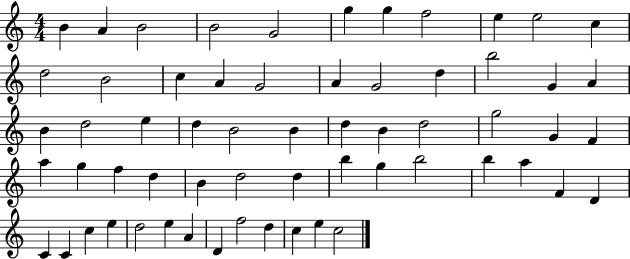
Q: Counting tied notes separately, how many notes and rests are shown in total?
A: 61